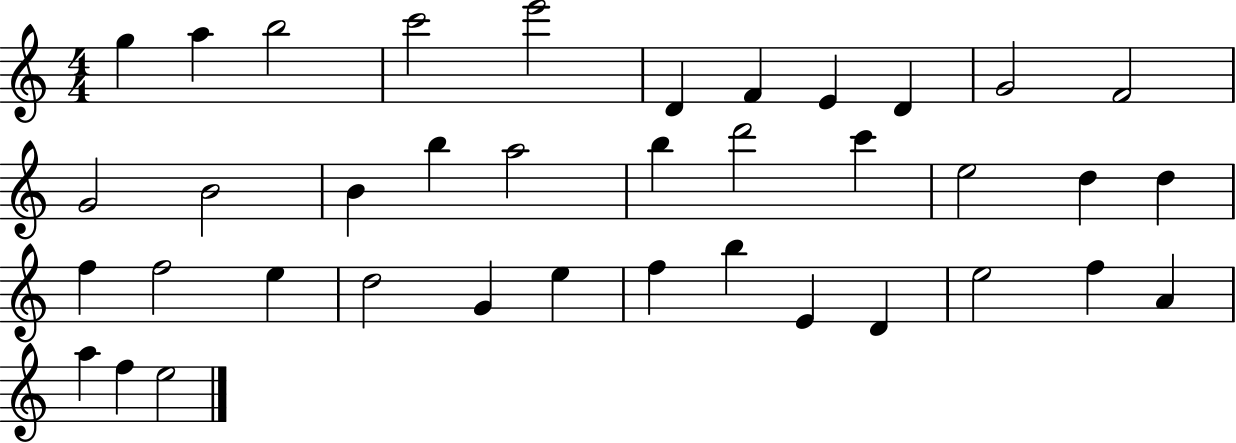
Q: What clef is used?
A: treble